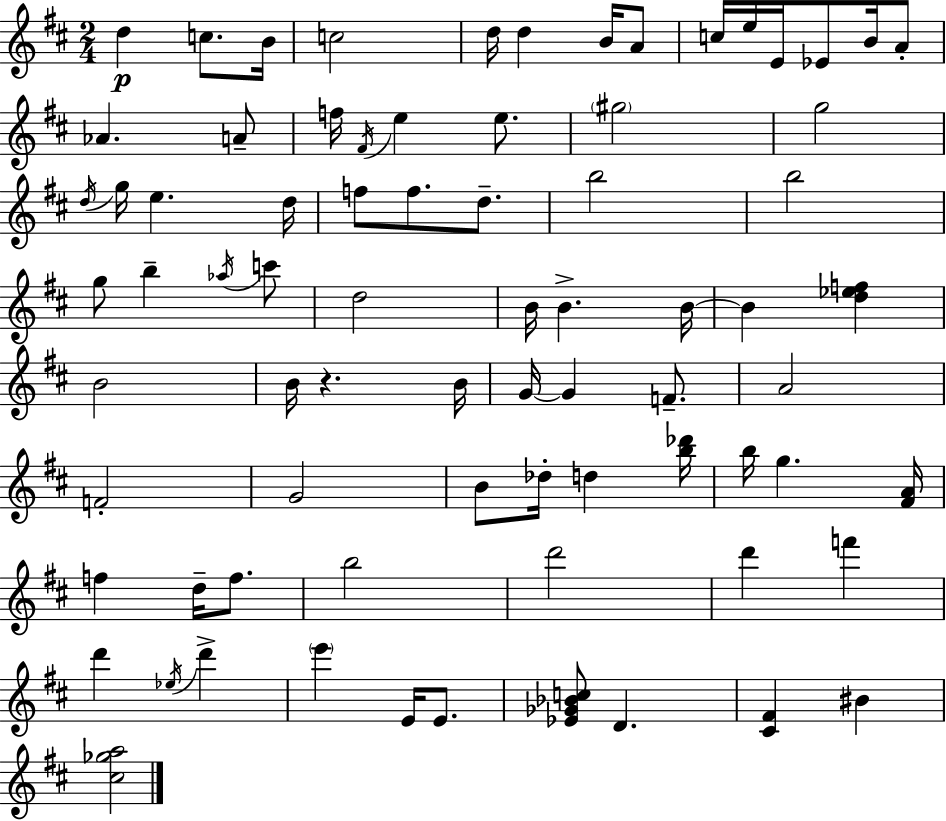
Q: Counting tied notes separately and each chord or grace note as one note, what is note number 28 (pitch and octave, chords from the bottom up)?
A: F5